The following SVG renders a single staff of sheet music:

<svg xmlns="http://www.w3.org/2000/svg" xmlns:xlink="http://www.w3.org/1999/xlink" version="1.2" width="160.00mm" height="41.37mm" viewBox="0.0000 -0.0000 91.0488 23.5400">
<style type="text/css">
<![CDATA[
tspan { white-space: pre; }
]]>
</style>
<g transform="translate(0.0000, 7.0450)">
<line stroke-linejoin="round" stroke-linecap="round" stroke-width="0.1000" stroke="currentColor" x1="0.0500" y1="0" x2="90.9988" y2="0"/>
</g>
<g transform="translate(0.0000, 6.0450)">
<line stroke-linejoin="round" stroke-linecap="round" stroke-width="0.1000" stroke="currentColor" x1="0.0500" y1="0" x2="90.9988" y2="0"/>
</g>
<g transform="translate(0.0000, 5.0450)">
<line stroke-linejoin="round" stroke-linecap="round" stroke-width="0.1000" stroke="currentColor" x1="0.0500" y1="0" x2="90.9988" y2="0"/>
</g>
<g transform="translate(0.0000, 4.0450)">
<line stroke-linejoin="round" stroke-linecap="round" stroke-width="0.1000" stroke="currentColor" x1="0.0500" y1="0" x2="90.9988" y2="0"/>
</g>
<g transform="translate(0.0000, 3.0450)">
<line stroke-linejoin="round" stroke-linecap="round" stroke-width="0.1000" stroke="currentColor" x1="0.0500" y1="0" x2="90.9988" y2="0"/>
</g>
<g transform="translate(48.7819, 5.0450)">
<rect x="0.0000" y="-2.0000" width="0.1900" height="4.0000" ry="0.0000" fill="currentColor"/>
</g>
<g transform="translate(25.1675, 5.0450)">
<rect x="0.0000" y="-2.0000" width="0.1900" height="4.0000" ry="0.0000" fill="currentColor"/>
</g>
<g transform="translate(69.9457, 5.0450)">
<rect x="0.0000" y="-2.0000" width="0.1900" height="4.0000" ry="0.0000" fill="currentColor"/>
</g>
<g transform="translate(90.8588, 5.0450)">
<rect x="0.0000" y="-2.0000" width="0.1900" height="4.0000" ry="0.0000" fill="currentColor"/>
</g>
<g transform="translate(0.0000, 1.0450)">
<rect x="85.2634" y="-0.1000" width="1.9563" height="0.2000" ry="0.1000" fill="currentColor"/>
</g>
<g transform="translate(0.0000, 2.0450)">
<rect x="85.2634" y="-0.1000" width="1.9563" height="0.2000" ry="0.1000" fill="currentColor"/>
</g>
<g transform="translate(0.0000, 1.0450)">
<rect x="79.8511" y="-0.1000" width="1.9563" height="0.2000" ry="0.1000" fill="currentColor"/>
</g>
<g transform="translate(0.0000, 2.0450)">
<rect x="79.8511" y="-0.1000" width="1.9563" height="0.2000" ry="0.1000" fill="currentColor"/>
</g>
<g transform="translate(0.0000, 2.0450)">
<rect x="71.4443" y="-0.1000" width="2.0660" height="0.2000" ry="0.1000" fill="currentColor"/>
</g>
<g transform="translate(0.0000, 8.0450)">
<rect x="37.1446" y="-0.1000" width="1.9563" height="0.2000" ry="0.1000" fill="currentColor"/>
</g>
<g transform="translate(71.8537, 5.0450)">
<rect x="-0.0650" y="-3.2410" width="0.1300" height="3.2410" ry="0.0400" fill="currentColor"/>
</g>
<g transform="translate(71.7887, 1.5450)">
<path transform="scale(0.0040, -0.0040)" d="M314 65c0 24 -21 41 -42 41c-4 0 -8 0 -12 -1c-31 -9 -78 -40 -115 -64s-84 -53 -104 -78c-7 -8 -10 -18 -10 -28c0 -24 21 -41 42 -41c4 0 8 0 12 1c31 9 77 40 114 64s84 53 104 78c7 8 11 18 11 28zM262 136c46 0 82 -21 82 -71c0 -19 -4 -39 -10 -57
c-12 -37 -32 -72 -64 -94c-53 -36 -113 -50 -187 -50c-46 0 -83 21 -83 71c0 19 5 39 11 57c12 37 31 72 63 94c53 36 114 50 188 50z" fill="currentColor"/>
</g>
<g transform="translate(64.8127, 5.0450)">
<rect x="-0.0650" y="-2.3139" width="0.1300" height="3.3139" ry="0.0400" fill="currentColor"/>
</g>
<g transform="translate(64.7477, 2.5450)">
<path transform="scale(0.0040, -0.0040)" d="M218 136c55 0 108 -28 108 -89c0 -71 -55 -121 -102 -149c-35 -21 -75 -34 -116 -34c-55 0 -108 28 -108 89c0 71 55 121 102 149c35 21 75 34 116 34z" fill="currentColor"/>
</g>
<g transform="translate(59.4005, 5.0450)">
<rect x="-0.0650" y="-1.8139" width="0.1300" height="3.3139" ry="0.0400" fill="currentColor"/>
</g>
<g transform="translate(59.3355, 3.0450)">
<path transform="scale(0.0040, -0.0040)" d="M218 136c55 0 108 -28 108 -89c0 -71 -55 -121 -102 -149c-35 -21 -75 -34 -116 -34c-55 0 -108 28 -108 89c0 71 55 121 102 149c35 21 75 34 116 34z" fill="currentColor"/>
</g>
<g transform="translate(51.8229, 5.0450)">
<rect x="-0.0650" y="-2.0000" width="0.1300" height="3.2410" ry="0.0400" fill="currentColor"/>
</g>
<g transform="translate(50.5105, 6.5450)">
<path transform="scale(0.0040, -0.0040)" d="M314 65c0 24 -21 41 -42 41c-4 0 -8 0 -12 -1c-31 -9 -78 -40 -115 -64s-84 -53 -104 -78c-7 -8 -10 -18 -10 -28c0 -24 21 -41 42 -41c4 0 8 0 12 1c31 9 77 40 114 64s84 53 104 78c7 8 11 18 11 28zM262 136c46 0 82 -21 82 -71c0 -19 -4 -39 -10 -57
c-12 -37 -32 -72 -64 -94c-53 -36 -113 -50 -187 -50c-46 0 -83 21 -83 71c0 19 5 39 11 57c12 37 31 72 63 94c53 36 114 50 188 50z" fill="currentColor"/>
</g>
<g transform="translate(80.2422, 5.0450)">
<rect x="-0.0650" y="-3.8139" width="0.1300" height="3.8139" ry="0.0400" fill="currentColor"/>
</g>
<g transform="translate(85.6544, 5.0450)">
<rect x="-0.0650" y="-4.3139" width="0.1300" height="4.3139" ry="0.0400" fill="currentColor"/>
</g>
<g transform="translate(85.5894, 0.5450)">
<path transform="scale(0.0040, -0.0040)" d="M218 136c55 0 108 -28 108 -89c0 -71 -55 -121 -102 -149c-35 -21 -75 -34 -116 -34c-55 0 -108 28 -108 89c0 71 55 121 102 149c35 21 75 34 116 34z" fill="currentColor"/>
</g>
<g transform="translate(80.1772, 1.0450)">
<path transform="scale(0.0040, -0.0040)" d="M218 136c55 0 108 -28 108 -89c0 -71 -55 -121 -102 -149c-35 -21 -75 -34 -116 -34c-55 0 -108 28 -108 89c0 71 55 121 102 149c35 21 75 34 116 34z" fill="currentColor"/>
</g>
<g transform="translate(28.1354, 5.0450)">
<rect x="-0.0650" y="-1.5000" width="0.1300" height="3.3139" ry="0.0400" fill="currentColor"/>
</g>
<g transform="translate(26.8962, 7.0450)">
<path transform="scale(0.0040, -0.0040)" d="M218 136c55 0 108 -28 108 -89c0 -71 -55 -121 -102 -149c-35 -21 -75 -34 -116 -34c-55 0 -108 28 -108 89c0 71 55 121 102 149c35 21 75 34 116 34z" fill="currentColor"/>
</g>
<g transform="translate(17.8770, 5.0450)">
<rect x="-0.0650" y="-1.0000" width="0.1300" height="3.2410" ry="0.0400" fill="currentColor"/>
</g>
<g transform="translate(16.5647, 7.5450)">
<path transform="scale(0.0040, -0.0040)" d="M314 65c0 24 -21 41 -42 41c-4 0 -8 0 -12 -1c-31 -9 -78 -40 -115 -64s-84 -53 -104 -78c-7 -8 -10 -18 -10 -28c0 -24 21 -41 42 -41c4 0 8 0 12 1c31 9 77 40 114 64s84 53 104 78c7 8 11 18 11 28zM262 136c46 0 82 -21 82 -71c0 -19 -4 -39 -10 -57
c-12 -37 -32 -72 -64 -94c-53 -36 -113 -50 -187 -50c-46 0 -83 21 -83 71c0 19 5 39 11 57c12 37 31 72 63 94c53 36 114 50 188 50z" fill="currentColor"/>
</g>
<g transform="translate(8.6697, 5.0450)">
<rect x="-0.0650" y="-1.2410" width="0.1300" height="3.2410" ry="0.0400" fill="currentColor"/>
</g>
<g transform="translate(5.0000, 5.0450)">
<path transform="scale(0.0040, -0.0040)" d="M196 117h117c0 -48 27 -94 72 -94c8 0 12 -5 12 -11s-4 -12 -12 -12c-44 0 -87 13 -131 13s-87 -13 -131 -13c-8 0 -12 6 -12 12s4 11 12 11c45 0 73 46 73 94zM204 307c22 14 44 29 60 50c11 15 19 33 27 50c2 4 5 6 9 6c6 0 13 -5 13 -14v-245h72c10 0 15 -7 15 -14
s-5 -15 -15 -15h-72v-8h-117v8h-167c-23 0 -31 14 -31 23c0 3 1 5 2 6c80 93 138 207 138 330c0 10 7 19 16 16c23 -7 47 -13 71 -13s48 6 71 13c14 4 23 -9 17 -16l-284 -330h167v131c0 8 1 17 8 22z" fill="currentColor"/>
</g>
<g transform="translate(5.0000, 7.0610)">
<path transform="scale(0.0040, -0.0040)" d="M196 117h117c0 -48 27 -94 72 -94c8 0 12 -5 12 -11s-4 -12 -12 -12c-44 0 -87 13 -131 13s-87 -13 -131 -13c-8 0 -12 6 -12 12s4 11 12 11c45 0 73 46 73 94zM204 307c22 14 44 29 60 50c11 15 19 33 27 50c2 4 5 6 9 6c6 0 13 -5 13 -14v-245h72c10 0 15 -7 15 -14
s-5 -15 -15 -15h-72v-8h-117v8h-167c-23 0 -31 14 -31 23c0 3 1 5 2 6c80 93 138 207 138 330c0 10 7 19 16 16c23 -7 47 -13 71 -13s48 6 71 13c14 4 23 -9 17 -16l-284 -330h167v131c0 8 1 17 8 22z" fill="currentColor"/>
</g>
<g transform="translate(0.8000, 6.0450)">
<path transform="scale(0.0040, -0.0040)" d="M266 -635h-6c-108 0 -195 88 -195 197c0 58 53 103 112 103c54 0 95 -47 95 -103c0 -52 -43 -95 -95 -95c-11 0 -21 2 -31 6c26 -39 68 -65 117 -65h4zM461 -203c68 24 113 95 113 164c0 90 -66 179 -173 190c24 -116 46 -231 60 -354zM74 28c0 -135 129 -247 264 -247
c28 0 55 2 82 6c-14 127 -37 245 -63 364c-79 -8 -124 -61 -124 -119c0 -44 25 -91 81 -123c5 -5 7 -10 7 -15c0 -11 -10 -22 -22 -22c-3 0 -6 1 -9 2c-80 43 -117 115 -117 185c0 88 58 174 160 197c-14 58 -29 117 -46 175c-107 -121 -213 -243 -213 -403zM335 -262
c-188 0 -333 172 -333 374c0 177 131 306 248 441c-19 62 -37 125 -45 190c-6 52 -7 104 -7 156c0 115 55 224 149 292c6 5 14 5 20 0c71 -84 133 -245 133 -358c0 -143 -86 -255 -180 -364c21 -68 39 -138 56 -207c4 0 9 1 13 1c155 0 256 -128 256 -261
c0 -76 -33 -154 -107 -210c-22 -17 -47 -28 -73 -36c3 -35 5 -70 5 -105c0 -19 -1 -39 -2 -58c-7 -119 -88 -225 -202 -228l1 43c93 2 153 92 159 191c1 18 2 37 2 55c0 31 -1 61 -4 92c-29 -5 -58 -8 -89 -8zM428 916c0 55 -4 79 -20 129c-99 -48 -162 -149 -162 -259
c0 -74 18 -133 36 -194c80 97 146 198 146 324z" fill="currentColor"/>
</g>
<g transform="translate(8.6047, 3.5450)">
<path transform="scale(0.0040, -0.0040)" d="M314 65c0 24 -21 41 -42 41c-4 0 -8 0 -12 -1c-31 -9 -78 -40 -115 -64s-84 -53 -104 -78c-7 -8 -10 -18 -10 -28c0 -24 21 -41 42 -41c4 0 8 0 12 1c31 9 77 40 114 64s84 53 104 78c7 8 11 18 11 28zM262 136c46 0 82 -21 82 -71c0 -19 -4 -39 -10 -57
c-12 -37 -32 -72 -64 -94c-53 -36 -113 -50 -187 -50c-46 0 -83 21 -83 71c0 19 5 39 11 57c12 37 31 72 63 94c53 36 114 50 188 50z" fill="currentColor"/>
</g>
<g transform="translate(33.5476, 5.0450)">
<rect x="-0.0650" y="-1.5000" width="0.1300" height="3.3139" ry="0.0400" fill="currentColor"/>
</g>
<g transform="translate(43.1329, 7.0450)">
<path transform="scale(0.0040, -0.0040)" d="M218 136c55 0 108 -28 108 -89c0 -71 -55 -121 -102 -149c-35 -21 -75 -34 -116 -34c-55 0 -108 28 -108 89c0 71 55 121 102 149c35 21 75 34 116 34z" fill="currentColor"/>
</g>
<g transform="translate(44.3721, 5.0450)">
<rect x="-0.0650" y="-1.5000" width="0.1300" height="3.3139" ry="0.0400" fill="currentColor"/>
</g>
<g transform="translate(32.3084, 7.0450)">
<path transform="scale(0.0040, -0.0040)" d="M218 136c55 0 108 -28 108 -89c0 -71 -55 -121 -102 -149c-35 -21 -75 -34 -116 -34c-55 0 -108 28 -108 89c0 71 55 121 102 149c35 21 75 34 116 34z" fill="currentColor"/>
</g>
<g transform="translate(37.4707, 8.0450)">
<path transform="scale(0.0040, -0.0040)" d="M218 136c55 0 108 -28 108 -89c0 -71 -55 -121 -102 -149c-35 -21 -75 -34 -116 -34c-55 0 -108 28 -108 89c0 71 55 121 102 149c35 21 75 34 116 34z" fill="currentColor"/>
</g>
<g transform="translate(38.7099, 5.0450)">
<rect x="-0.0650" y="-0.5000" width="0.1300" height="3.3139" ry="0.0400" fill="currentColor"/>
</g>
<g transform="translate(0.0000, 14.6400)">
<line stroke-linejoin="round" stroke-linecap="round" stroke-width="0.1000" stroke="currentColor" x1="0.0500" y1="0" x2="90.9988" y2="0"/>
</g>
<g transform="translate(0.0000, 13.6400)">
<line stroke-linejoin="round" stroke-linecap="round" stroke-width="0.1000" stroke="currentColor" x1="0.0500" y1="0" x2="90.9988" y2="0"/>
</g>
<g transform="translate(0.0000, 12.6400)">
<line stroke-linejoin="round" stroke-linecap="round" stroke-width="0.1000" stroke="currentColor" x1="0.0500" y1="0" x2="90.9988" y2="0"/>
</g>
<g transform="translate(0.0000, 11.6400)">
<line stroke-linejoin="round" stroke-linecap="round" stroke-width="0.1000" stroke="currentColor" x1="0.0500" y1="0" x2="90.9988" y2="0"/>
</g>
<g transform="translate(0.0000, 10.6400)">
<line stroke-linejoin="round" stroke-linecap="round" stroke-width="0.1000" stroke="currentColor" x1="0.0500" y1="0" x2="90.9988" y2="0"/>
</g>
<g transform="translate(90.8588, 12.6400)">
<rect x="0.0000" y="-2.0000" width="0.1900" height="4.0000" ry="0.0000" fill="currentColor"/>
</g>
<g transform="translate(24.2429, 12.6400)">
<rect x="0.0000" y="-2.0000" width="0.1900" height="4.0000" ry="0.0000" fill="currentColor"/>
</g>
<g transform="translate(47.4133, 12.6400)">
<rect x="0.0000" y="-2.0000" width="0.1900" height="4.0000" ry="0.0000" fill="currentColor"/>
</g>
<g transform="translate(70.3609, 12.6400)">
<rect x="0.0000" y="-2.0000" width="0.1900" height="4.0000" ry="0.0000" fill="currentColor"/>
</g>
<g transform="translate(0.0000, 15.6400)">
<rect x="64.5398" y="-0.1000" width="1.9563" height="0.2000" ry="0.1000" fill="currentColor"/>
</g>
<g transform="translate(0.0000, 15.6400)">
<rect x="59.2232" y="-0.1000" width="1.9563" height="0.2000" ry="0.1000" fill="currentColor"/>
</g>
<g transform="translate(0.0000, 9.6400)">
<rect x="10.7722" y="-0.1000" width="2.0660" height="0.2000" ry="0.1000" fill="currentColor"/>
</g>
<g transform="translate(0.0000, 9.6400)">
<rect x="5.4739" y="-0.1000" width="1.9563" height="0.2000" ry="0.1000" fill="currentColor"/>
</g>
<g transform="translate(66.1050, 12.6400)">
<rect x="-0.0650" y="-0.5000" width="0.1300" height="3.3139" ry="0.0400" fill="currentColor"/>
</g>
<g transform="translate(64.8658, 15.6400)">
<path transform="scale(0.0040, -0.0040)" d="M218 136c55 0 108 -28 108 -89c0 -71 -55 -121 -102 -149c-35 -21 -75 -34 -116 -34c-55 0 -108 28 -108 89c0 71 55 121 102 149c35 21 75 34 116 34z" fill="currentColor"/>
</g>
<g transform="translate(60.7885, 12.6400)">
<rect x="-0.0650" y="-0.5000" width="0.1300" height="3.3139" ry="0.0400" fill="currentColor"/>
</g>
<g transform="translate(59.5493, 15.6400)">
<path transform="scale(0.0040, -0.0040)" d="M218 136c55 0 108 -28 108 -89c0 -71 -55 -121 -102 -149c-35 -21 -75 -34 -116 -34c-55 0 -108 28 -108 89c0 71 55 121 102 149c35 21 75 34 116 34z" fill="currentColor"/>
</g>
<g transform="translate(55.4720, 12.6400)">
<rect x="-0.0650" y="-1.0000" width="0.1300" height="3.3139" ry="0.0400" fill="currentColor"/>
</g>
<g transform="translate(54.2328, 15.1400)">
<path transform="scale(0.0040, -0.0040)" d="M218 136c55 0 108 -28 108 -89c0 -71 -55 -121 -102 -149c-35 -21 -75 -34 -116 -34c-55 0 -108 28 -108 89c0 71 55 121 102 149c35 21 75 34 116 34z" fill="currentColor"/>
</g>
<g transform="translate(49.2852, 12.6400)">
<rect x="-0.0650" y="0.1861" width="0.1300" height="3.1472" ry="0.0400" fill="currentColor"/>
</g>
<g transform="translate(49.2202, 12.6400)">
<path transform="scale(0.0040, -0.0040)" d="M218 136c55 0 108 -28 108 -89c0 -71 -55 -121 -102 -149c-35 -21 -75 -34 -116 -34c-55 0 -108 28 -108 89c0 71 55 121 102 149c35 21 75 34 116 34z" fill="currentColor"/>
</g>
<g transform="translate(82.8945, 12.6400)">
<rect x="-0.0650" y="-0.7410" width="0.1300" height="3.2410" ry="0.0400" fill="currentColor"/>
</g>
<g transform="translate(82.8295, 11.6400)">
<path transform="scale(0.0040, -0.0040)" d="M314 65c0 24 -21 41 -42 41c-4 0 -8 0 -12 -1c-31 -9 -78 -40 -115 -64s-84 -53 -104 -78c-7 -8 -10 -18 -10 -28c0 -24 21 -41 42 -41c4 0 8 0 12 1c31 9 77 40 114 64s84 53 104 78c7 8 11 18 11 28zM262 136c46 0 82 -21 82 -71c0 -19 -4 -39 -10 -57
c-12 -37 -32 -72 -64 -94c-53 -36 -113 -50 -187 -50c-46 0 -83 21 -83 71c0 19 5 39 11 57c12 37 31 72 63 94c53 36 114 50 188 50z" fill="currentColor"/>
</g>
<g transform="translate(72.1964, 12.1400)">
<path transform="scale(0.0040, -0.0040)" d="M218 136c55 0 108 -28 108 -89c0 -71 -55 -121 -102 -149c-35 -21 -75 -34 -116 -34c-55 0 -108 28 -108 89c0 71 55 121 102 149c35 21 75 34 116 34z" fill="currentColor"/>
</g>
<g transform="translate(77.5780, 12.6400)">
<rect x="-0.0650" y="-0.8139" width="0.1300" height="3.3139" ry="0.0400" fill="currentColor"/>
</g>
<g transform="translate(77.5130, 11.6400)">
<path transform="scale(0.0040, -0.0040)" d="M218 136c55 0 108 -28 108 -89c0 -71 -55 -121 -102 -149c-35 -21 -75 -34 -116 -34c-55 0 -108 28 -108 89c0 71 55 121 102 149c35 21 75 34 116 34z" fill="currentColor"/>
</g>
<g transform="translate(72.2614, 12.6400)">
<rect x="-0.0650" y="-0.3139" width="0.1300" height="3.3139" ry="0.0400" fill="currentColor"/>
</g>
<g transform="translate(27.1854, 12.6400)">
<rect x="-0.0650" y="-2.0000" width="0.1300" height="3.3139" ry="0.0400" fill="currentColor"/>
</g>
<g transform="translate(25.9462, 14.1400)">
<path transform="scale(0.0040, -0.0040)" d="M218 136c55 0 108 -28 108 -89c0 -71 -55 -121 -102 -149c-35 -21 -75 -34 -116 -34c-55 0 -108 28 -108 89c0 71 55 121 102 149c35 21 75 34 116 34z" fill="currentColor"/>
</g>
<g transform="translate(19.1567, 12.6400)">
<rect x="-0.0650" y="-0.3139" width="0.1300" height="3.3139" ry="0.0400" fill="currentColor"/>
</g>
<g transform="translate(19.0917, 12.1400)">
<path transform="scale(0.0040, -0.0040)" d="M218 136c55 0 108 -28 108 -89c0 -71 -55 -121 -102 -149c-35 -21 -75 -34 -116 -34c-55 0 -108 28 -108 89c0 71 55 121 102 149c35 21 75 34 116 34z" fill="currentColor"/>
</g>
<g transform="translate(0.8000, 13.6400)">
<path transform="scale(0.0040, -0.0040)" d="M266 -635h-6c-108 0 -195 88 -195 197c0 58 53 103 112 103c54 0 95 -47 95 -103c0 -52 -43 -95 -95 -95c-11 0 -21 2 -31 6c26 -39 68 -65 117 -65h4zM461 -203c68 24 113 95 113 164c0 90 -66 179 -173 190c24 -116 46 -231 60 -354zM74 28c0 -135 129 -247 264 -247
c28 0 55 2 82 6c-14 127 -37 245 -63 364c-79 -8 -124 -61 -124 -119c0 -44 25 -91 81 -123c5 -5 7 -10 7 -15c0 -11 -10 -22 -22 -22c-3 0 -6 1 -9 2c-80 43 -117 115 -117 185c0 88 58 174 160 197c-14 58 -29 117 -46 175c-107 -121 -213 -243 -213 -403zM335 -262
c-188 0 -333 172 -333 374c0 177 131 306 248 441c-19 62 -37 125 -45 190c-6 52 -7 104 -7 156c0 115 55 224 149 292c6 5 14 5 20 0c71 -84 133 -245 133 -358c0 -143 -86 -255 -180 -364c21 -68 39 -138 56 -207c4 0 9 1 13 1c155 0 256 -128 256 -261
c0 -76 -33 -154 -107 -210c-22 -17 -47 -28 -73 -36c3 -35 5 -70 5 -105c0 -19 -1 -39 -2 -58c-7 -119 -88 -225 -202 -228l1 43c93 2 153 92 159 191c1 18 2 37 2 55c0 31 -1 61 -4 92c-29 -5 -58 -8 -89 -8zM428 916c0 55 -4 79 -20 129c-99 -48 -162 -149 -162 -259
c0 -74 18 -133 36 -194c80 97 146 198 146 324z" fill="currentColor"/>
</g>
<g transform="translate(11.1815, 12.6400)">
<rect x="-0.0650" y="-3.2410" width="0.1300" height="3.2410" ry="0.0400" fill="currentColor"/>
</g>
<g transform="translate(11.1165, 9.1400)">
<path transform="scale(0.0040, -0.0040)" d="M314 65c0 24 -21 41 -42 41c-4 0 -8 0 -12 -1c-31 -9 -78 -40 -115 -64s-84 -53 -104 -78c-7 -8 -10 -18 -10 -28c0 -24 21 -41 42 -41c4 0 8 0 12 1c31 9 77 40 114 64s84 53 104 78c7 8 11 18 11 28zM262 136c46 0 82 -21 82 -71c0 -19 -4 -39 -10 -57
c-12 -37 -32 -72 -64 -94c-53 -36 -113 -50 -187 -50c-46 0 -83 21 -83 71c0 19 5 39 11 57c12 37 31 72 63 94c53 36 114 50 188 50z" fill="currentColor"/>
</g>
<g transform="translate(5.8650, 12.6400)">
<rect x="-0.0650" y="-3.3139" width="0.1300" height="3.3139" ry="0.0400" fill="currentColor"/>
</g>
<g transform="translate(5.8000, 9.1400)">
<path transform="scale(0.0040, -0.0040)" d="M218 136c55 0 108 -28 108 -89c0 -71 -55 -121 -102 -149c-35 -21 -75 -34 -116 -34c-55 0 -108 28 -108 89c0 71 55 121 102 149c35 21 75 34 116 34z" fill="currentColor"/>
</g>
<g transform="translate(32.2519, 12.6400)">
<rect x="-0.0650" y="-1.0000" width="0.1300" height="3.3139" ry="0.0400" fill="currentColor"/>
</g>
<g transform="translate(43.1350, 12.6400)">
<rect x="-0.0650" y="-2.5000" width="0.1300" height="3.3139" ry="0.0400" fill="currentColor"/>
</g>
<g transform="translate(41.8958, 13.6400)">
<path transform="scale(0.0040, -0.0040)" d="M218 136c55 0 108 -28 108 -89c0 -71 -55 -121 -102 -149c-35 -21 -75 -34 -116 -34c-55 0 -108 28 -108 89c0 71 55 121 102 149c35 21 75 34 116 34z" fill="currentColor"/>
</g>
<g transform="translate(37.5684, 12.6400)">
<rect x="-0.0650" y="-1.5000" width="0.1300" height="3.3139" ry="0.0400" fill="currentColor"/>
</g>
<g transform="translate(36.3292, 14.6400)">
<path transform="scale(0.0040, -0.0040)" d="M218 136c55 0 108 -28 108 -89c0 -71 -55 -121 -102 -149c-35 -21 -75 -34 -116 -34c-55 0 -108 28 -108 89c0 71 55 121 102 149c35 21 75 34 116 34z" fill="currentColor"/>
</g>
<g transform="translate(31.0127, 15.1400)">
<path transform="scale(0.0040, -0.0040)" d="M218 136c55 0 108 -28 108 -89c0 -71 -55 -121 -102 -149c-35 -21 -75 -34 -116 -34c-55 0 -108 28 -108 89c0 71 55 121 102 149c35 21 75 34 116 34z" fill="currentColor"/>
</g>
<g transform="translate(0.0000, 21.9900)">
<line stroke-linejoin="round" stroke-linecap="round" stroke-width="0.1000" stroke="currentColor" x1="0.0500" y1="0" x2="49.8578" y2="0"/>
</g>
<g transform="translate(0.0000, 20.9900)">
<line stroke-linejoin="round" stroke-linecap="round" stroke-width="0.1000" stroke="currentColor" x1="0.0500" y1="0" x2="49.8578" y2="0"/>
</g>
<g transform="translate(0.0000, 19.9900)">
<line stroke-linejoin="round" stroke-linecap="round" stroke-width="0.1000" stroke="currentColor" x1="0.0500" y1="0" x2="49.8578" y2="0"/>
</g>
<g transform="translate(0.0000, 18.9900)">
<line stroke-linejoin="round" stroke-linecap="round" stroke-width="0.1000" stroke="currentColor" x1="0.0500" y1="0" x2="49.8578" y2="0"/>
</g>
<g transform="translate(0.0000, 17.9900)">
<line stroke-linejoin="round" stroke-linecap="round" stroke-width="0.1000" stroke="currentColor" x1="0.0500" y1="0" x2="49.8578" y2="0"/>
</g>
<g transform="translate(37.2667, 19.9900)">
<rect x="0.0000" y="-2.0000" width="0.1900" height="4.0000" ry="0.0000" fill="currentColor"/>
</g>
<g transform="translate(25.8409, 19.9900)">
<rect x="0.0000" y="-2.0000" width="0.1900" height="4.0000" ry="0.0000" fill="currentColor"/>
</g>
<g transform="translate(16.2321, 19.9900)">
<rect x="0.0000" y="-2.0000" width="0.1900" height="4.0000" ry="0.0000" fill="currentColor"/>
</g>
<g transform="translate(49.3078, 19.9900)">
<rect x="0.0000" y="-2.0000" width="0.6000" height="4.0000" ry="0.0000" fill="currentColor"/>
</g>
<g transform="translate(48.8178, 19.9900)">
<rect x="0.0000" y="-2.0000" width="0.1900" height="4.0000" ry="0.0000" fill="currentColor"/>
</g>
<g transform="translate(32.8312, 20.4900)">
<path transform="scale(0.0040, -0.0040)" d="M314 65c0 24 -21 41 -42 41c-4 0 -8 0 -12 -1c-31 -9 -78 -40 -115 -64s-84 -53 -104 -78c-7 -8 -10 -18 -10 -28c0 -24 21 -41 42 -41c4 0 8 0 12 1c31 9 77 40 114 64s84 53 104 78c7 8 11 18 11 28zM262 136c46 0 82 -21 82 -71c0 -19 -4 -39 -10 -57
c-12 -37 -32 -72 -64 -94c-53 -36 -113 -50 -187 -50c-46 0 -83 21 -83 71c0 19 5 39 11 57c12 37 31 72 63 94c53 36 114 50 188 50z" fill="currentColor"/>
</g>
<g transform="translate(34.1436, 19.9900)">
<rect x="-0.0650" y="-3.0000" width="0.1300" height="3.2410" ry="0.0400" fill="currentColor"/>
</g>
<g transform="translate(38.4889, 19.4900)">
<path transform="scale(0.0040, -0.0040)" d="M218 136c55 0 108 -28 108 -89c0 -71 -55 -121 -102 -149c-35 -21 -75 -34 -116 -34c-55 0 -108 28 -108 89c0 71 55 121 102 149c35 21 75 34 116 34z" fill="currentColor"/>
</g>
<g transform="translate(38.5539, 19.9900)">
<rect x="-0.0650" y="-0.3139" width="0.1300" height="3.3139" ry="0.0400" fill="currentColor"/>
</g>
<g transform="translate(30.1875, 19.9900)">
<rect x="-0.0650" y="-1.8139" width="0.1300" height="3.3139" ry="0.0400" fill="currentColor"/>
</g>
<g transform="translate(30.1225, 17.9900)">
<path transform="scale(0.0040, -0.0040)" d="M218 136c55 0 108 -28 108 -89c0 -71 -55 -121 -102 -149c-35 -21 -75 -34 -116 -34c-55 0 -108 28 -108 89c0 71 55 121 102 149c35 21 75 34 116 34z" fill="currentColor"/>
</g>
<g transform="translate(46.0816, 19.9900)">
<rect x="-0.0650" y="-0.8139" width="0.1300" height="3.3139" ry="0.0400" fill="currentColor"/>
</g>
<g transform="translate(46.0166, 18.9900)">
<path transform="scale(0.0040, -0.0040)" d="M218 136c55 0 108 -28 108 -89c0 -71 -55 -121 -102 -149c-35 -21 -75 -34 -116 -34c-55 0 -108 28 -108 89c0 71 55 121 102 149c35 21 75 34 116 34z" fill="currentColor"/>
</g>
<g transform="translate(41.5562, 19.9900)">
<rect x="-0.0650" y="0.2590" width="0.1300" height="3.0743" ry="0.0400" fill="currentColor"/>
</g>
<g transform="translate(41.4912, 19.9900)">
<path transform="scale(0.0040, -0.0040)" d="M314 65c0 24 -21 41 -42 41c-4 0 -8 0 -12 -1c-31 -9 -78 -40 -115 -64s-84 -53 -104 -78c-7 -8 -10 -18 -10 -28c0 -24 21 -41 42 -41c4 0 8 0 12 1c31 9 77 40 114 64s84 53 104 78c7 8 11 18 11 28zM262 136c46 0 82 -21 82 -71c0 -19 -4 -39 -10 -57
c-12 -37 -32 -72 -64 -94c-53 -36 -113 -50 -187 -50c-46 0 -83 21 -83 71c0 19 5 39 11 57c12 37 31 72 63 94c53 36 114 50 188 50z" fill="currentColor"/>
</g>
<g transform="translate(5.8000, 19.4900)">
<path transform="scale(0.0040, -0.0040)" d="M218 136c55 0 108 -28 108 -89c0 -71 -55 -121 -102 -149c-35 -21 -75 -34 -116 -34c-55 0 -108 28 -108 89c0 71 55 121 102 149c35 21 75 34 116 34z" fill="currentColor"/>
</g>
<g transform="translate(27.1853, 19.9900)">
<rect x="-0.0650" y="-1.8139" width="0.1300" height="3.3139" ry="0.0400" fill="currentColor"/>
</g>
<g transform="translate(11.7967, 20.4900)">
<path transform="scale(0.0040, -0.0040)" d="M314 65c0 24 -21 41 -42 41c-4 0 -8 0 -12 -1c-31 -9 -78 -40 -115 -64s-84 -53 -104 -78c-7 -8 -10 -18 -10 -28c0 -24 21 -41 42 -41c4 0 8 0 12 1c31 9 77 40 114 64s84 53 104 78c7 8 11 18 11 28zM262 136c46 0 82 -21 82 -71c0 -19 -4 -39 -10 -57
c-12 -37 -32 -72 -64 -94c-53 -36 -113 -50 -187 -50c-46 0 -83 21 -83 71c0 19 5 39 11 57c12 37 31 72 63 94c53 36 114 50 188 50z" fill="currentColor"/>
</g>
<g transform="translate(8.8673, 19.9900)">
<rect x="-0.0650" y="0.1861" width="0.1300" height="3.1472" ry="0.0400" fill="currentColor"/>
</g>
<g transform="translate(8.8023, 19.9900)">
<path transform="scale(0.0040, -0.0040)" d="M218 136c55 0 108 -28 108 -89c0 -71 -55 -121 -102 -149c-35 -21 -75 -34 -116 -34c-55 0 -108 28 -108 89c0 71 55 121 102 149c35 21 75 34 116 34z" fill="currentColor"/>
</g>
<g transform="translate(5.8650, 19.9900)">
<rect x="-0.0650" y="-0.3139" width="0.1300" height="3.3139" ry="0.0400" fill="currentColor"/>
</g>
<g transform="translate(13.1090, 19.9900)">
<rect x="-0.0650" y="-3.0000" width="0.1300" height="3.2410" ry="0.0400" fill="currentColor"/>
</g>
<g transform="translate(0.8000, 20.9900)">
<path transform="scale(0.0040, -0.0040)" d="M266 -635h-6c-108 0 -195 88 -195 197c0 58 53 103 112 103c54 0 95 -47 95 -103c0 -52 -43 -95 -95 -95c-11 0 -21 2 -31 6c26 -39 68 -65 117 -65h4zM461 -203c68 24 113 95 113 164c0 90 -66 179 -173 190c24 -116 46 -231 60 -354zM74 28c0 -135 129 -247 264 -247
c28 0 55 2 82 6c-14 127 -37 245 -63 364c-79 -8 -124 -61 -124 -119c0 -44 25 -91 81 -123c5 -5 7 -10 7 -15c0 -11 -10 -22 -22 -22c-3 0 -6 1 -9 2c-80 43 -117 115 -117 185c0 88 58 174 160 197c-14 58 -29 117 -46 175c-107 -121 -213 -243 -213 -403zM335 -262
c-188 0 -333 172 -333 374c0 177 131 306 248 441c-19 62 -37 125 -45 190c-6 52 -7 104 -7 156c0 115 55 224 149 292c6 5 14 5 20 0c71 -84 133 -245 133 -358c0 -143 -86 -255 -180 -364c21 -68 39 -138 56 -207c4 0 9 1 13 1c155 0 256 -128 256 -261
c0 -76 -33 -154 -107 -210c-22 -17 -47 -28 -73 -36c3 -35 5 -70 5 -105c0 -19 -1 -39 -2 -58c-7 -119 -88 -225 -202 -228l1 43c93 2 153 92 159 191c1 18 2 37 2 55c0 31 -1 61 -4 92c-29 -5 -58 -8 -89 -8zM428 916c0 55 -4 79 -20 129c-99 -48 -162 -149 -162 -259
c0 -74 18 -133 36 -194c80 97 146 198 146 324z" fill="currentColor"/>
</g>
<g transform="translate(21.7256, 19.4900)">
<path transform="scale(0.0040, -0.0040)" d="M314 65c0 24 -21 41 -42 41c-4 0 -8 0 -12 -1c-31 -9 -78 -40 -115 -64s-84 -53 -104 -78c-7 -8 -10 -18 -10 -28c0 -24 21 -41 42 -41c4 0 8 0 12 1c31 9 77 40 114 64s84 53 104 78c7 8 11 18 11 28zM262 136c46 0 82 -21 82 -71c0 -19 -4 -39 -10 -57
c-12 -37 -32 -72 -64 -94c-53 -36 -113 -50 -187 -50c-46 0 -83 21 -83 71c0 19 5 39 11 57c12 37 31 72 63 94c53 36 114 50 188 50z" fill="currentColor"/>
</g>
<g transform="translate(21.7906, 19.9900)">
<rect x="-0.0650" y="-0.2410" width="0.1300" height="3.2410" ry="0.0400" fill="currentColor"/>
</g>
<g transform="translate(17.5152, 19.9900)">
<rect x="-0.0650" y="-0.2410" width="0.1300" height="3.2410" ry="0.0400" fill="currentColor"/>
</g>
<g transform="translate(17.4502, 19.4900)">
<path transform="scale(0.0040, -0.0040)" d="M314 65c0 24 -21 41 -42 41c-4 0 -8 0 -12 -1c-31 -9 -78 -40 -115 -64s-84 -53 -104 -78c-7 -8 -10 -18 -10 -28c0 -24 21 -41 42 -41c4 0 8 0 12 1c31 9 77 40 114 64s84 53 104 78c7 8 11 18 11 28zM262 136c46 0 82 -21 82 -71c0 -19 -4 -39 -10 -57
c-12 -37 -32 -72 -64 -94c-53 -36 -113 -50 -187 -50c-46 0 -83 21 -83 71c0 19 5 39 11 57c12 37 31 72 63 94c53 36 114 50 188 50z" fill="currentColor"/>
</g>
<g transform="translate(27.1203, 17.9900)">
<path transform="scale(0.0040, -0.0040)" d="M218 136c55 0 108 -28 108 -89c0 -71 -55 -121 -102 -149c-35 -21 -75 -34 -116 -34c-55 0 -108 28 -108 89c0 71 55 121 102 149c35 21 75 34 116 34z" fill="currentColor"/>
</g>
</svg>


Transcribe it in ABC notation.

X:1
T:
M:4/4
L:1/8
K:C
e4 D4 | E2 E2 C2 E2 | F4 f2 g2 | b4 c'2 d'2 |
b2 b4 c2 | F2 D2 E2 G2 | B2 D2 C2 C2 | c2 d2 d4 |
c2 B2 A4 | c4 c4 | f2 f2 A4 | c2 B4 d2 |]